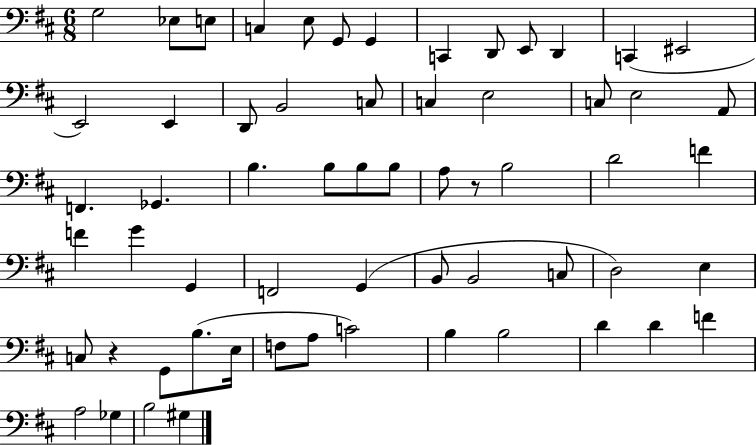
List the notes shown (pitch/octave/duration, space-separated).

G3/h Eb3/e E3/e C3/q E3/e G2/e G2/q C2/q D2/e E2/e D2/q C2/q E#2/h E2/h E2/q D2/e B2/h C3/e C3/q E3/h C3/e E3/h A2/e F2/q. Gb2/q. B3/q. B3/e B3/e B3/e A3/e R/e B3/h D4/h F4/q F4/q G4/q G2/q F2/h G2/q B2/e B2/h C3/e D3/h E3/q C3/e R/q G2/e B3/e. E3/s F3/e A3/e C4/h B3/q B3/h D4/q D4/q F4/q A3/h Gb3/q B3/h G#3/q